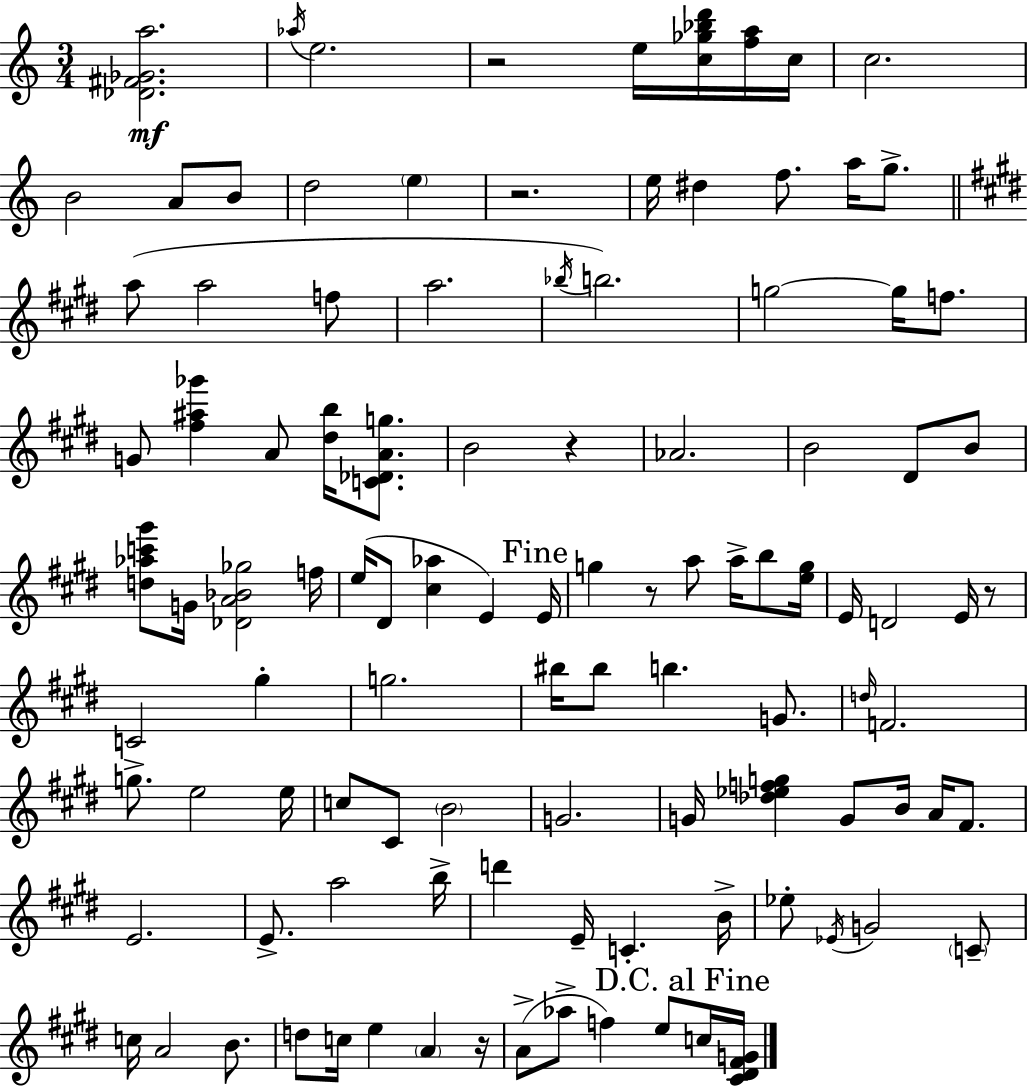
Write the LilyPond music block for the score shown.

{
  \clef treble
  \numericTimeSignature
  \time 3/4
  \key c \major
  <des' fis' ges' a''>2.\mf | \acciaccatura { aes''16 } e''2. | r2 e''16 <c'' ges'' bes'' d'''>16 <f'' a''>16 c''16 | c''2. | \break b'2 a'8 b'8 | d''2 \parenthesize e''4 | r2. | e''16 dis''4 f''8. a''16 g''8.-> | \break \bar "||" \break \key e \major a''8( a''2 f''8 | a''2. | \acciaccatura { bes''16 }) b''2. | g''2~ g''16 f''8. | \break g'8 <fis'' ais'' ges'''>4 a'8 <dis'' b''>16 <c' des' a' g''>8. | b'2 r4 | aes'2. | b'2 dis'8 b'8 | \break <d'' aes'' c''' gis'''>8 g'16 <des' a' bes' ges''>2 f''16 | e''16( dis'8 <cis'' aes''>4 e'4) e'16 | \once \override Score.RehearsalMark.break-visibility = #begin-of-line-invisible \once \override Score.RehearsalMark.self-alignment-X = #RIGHT \mark "Fine" g''4 r8 a''8 a''16-> b''8 <e'' g''>16 | e'16 d'2 e'16 r8 | \break c'2 gis''4-. | g''2. | bis''16 bis''8 b''4. g'8. | \grace { d''16 } f'2. | \break g''8.-> e''2 e''16 | c''8 cis'8 \parenthesize b'2 | g'2. | g'16 <des'' ees'' f'' g''>4 g'8 b'16 a'16 fis'8. | \break e'2. | e'8.-> a''2 b''16-> | d'''4 e'16-- c'4.-. b'16-> | ees''8-. \acciaccatura { ees'16 } g'2 \parenthesize c'8-- | \break c''16 a'2 b'8. | d''8 c''16 e''4 \parenthesize a'4 r16 | a'8->( aes''8-> f''4) e''8 c''16 <cis' dis' fis' g'>16 | \once \override Score.RehearsalMark.break-visibility = #begin-of-line-invisible \once \override Score.RehearsalMark.self-alignment-X = #RIGHT \mark "D.C. al Fine" \bar "|."
}